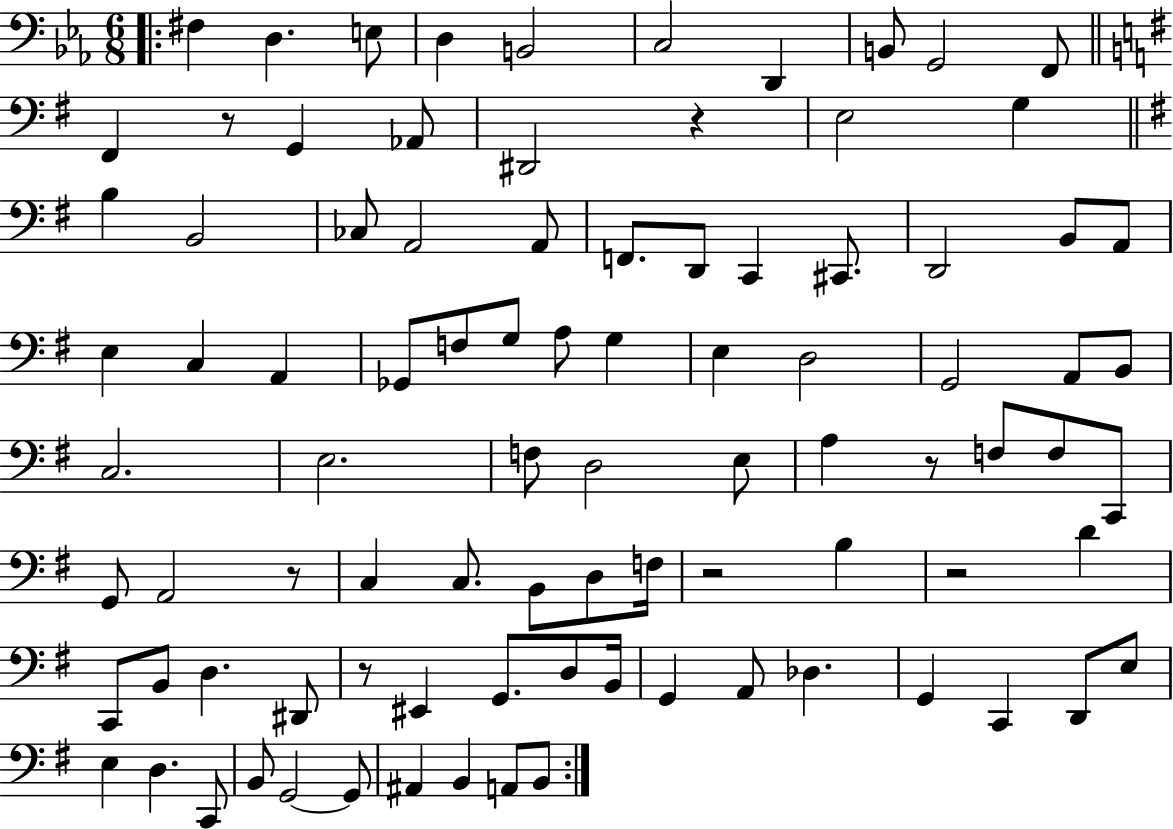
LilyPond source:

{
  \clef bass
  \numericTimeSignature
  \time 6/8
  \key ees \major
  \repeat volta 2 { \bar ".|:" fis4 d4. e8 | d4 b,2 | c2 d,4 | b,8 g,2 f,8 | \break \bar "||" \break \key g \major fis,4 r8 g,4 aes,8 | dis,2 r4 | e2 g4 | \bar "||" \break \key g \major b4 b,2 | ces8 a,2 a,8 | f,8. d,8 c,4 cis,8. | d,2 b,8 a,8 | \break e4 c4 a,4 | ges,8 f8 g8 a8 g4 | e4 d2 | g,2 a,8 b,8 | \break c2. | e2. | f8 d2 e8 | a4 r8 f8 f8 c,8 | \break g,8 a,2 r8 | c4 c8. b,8 d8 f16 | r2 b4 | r2 d'4 | \break c,8 b,8 d4. dis,8 | r8 eis,4 g,8. d8 b,16 | g,4 a,8 des4. | g,4 c,4 d,8 e8 | \break e4 d4. c,8 | b,8 g,2~ g,8 | ais,4 b,4 a,8 b,8 | }
}